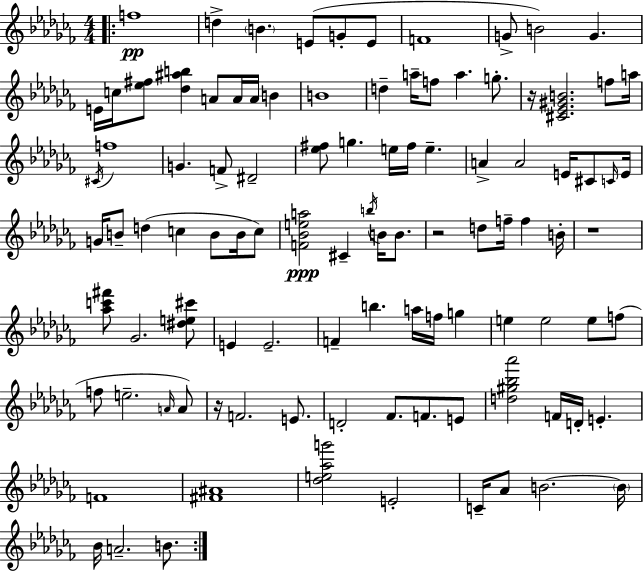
F5/w D5/q B4/q. E4/e G4/e E4/e F4/w G4/e B4/h G4/q. E4/s C5/s [Eb5,F#5]/e [Db5,A#5,B5]/q A4/e A4/s A4/s B4/q B4/w D5/q A5/s F5/e A5/q. G5/e. R/s [C#4,Eb4,G#4,B4]/h. F5/e A5/s {C#4/s} F5/w G4/q. F4/e D#4/h [Eb5,F#5]/e G5/q. E5/s F#5/s E5/q. A4/q A4/h E4/s C#4/e {C4/s} E4/s G4/s B4/e D5/q C5/q B4/e B4/s C5/e [F4,Bb4,E5,A5]/h C#4/q {B5/s} B4/s B4/e. R/h D5/e F5/s F5/q B4/s R/w [Ab5,C6,F#6]/e Gb4/h. [D#5,E5,C#6]/e E4/q E4/h. F4/q B5/q. A5/s F5/s G5/q E5/q E5/h E5/e F5/e F5/e E5/h. {A4/s} A4/e R/s F4/h. E4/e. D4/h Fb4/e. F4/e. E4/e [D5,G#5,Bb5,Ab6]/h F4/s D4/s E4/q. F4/w [F#4,A#4]/w [Db5,E5,Ab5,G6]/h E4/h C4/s Ab4/e B4/h. B4/s Bb4/s A4/h. B4/e.